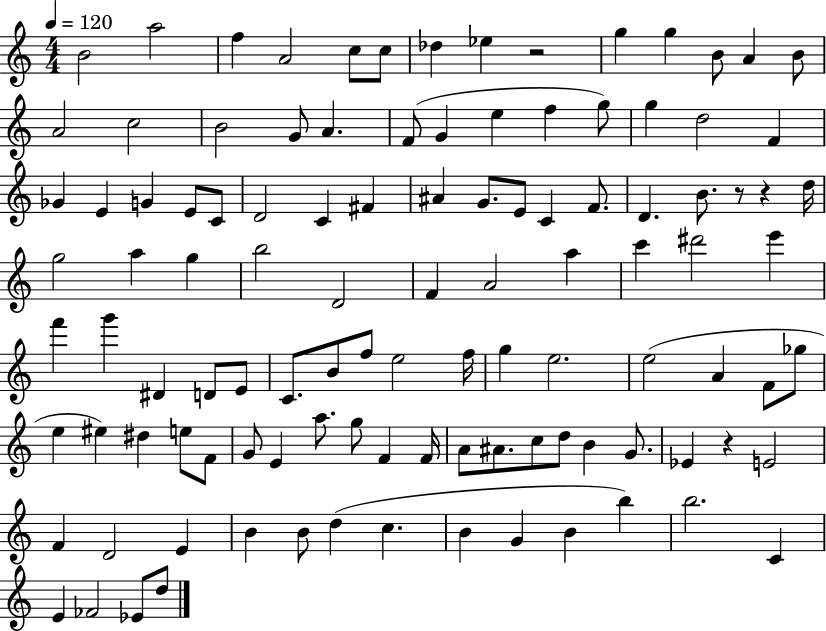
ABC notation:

X:1
T:
M:4/4
L:1/8
Q:1/4=120
K:C
B4 a4 | f2 A4 c c | _d2 _e2 z4 | g2 g2 B A2 B |
A4 c4 | B4 G A3 | (F G2 e2 f2 g) | g2 d4 F2 |
_G2 E2 =G2 E C | D4 C2 ^F2 | ^A2 G3/2 E C2 F3/2 | D3 B3/2 z z2 d/2 |
g4 a2 g2 | b4 D4 | F2 A4 a2 | c'2 ^d'4 e'2 |
f'2 g'2 ^D2 =D E | C3/2 B f e4 f/2 | g2 e6 | (e4 A2 F _g |
e2 ^e2) ^d2 =e F | G E2 a3/2 g F2 F/2 | A ^A3/2 c d B2 G3/2 | _E2 z2 =E4 |
F2 D4 E2 | B2 B (d2 c3 | B2 G2 B2 b2) | b6 C2 |
E2 _F4 _E d |]